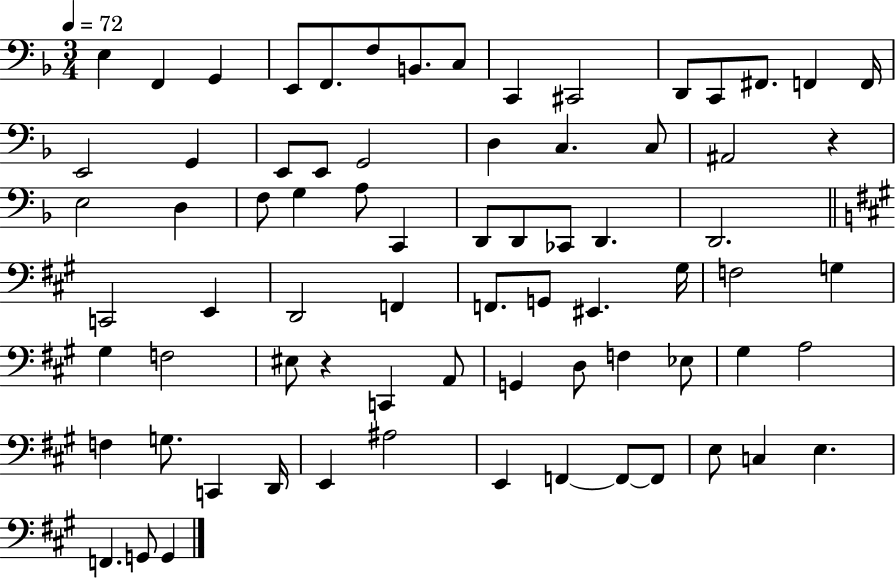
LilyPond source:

{
  \clef bass
  \numericTimeSignature
  \time 3/4
  \key f \major
  \tempo 4 = 72
  e4 f,4 g,4 | e,8 f,8. f8 b,8. c8 | c,4 cis,2 | d,8 c,8 fis,8. f,4 f,16 | \break e,2 g,4 | e,8 e,8 g,2 | d4 c4. c8 | ais,2 r4 | \break e2 d4 | f8 g4 a8 c,4 | d,8 d,8 ces,8 d,4. | d,2. | \break \bar "||" \break \key a \major c,2 e,4 | d,2 f,4 | f,8. g,8 eis,4. gis16 | f2 g4 | \break gis4 f2 | eis8 r4 c,4 a,8 | g,4 d8 f4 ees8 | gis4 a2 | \break f4 g8. c,4 d,16 | e,4 ais2 | e,4 f,4~ f,8~ f,8 | e8 c4 e4. | \break f,4. g,8 g,4 | \bar "|."
}